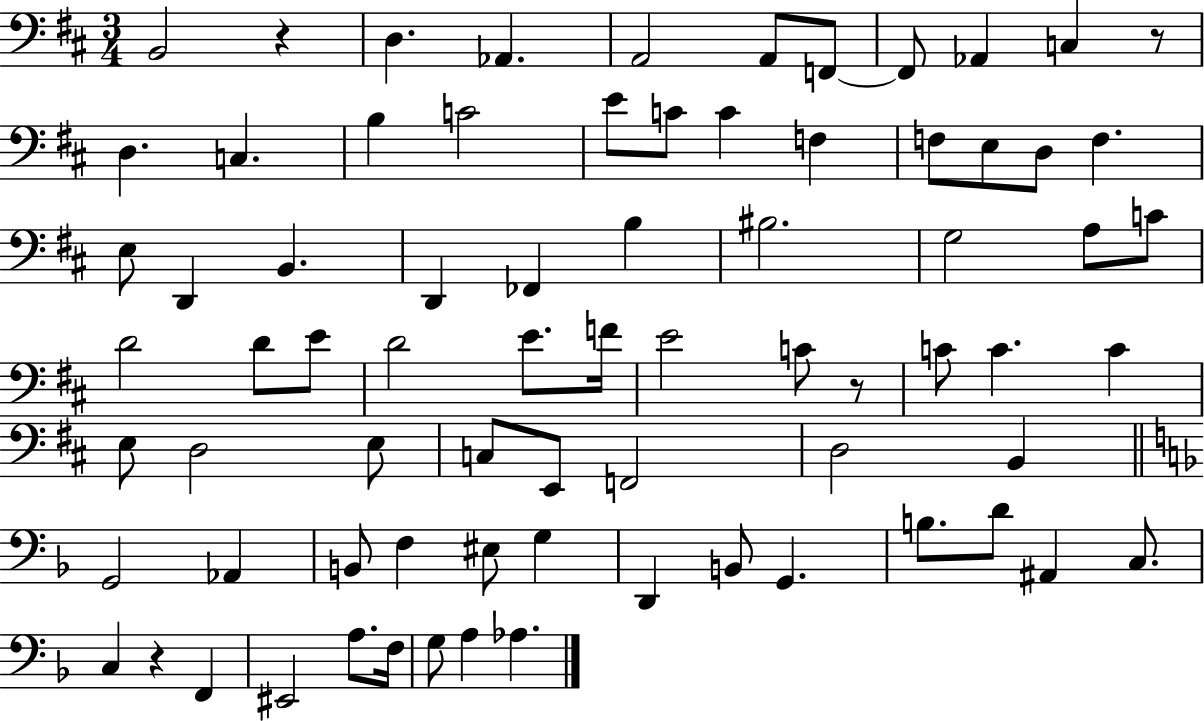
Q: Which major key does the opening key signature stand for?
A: D major